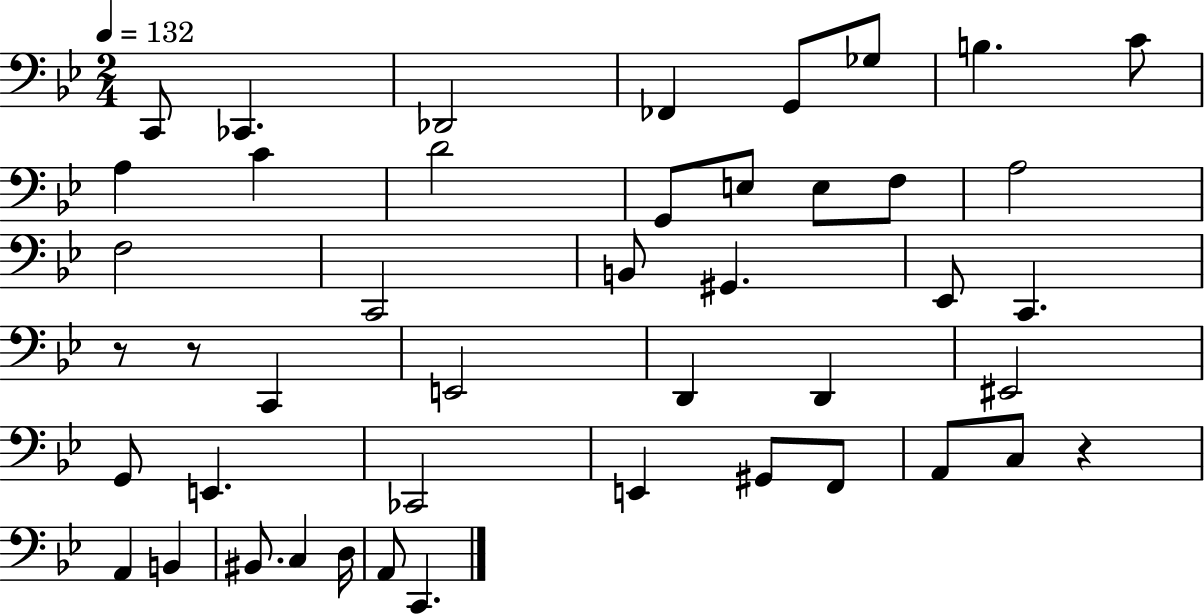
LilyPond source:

{
  \clef bass
  \numericTimeSignature
  \time 2/4
  \key bes \major
  \tempo 4 = 132
  c,8 ces,4. | des,2 | fes,4 g,8 ges8 | b4. c'8 | \break a4 c'4 | d'2 | g,8 e8 e8 f8 | a2 | \break f2 | c,2 | b,8 gis,4. | ees,8 c,4. | \break r8 r8 c,4 | e,2 | d,4 d,4 | eis,2 | \break g,8 e,4. | ces,2 | e,4 gis,8 f,8 | a,8 c8 r4 | \break a,4 b,4 | bis,8. c4 d16 | a,8 c,4. | \bar "|."
}